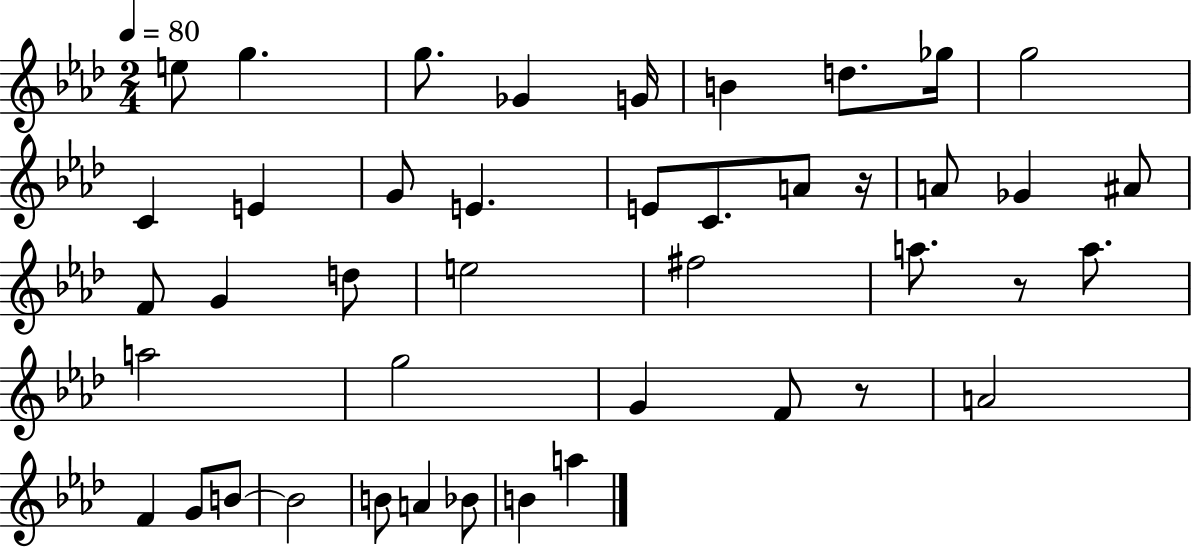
X:1
T:
M:2/4
L:1/8
Q:1/4=80
K:Ab
=e g3 | g3/2 _G2 =G/2 | =B2 =d3/2 _g/2 | g4 |
C2 =E2 | G =E3 | =E C3/2 =A z/2 | =A _G2 ^A |
F G2 =d | =e4 | ^f4 | =a3/2 z =a3/2 |
=a4 | g4 | G2 F z | =A4 |
F2 G =B- | =B4 | =B =A2 _B | =B2 =a2 |]